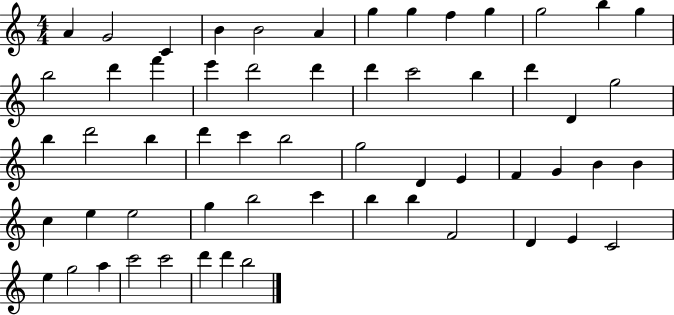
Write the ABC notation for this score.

X:1
T:
M:4/4
L:1/8
K:C
A2 G4 C2 | B2 B4 A2 | g2 g2 f2 g2 | g4 b2 g2 |
b4 d'2 f'2 | e'2 d'4 d'2 | d'2 c'4 b2 | d'2 D2 g4 |
b2 d'4 b2 | d'2 c'2 b4 | g4 D2 E2 | F2 G2 B2 B2 |
c2 e2 e4 | g2 b4 c'2 | b2 b2 F4 | D2 E2 C4 |
e2 g4 a2 | c'4 c'4 | d'2 d'2 b4 |]